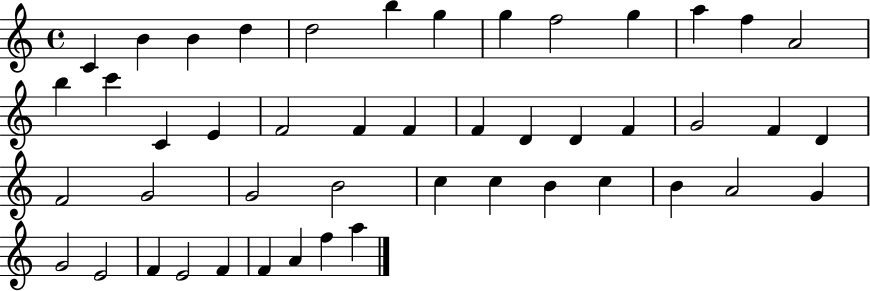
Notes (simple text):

C4/q B4/q B4/q D5/q D5/h B5/q G5/q G5/q F5/h G5/q A5/q F5/q A4/h B5/q C6/q C4/q E4/q F4/h F4/q F4/q F4/q D4/q D4/q F4/q G4/h F4/q D4/q F4/h G4/h G4/h B4/h C5/q C5/q B4/q C5/q B4/q A4/h G4/q G4/h E4/h F4/q E4/h F4/q F4/q A4/q F5/q A5/q